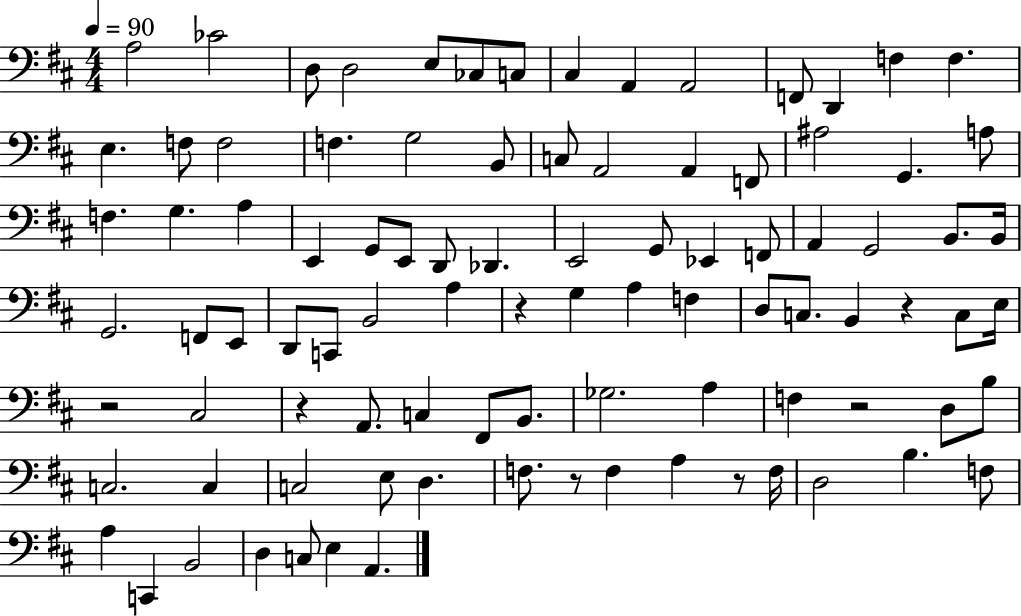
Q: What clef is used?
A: bass